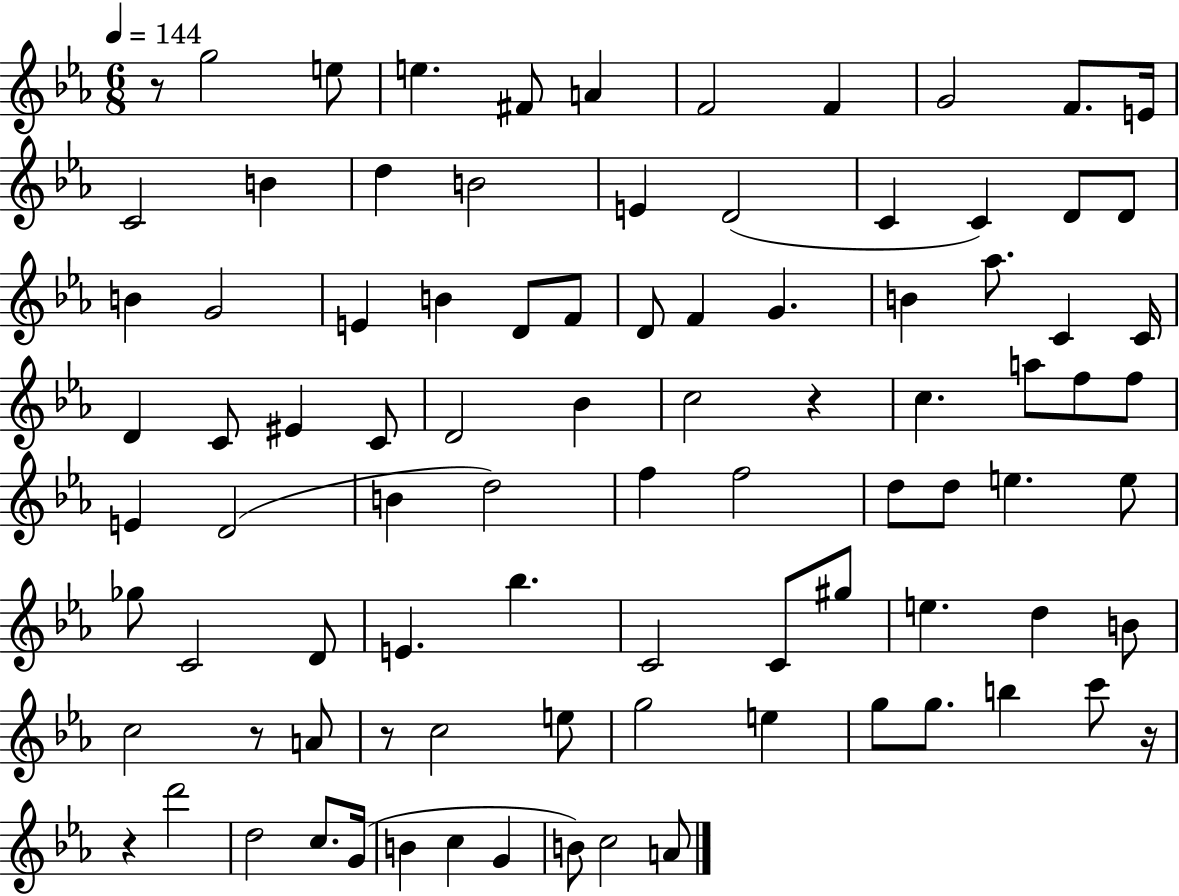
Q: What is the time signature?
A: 6/8